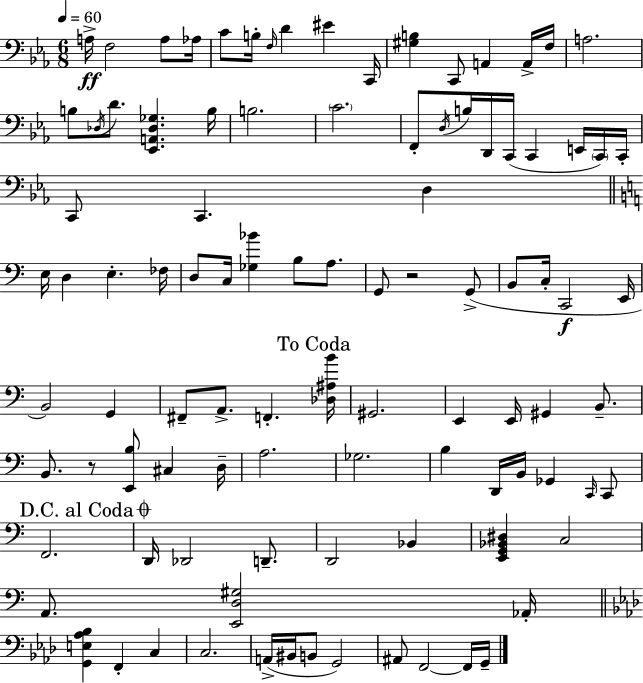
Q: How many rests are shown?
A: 2